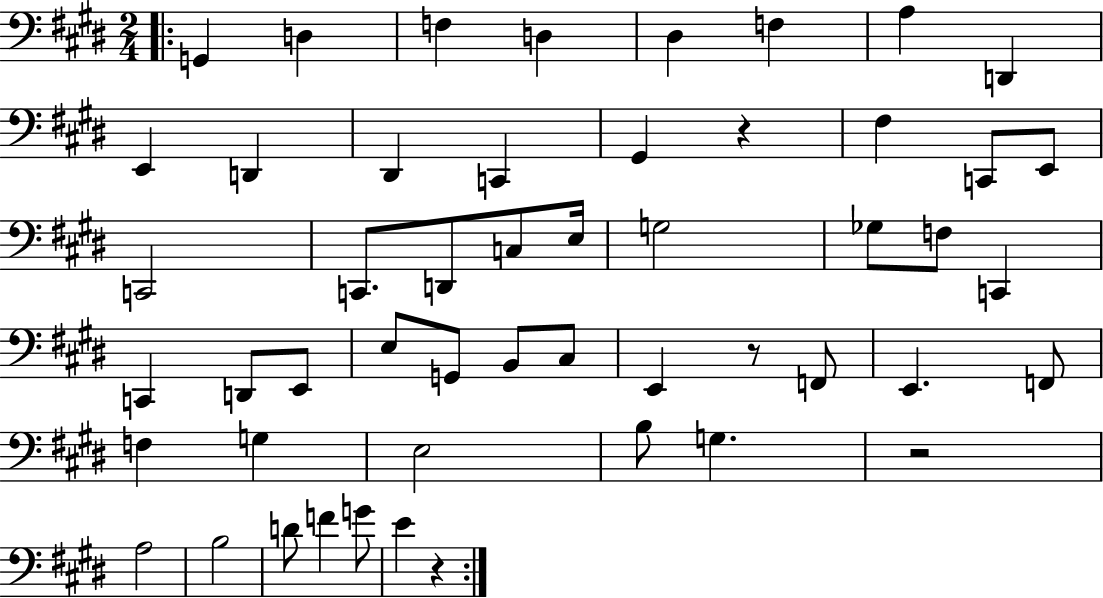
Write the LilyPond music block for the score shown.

{
  \clef bass
  \numericTimeSignature
  \time 2/4
  \key e \major
  \repeat volta 2 { \bar ".|:" g,4 d4 | f4 d4 | dis4 f4 | a4 d,4 | \break e,4 d,4 | dis,4 c,4 | gis,4 r4 | fis4 c,8 e,8 | \break c,2 | c,8. d,8 c8 e16 | g2 | ges8 f8 c,4 | \break c,4 d,8 e,8 | e8 g,8 b,8 cis8 | e,4 r8 f,8 | e,4. f,8 | \break f4 g4 | e2 | b8 g4. | r2 | \break a2 | b2 | d'8 f'4 g'8 | e'4 r4 | \break }
}